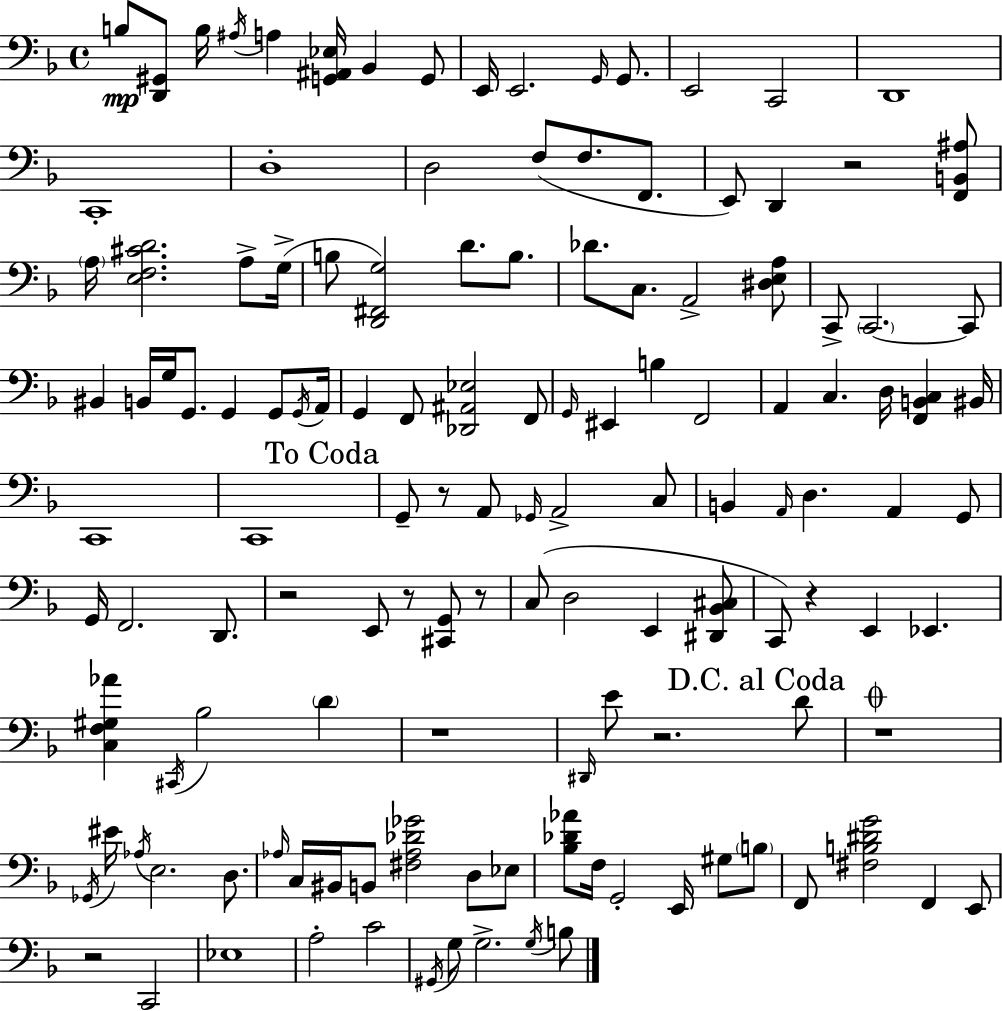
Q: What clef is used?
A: bass